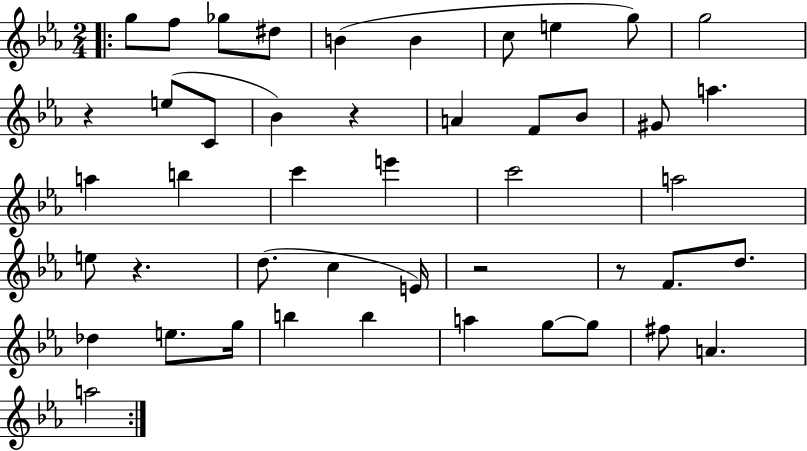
X:1
T:
M:2/4
L:1/8
K:Eb
|: g f _g ^d | (=B2 =B2 | c =e2 g) | g4 |
z2 (=e C | B2) z2 | =A2 F B | ^G =a3 |
=a2 =b2 | c'2 =e'2 | c'4 | =a4 |
=e z3 | (d3/2 c2 =E/2) | z4 | z F3/2 d3/2 |
_d2 =e3/2 g/2 | =b2 =b2 | =a2 g- g | ^f =A3 |
=a4 :|